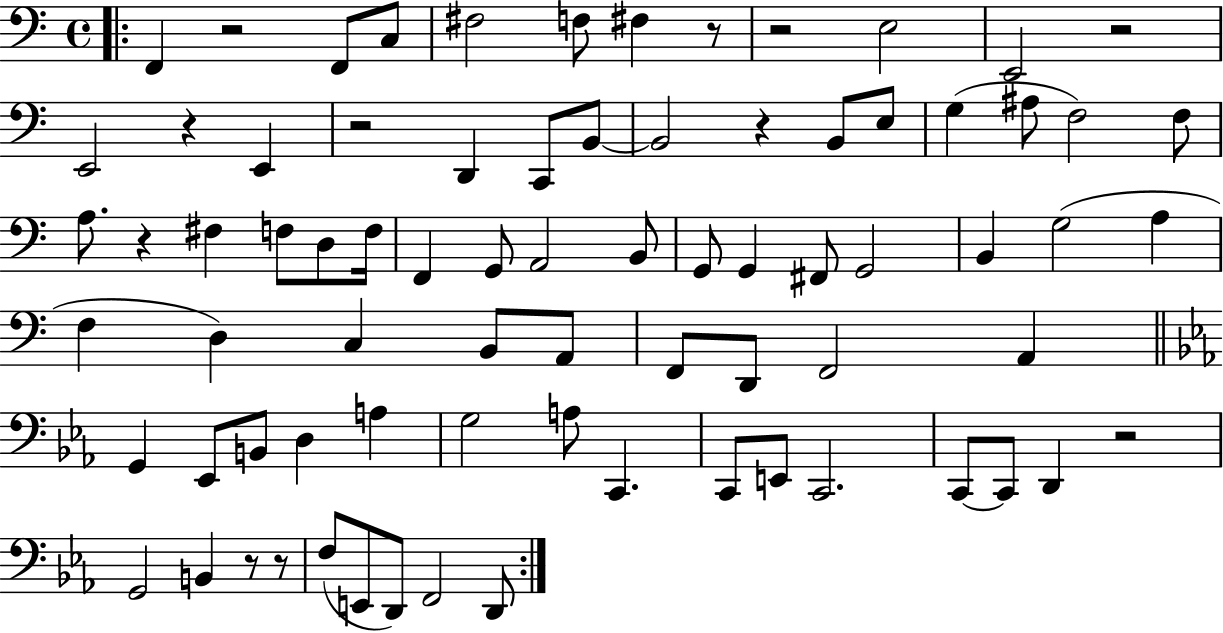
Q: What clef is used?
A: bass